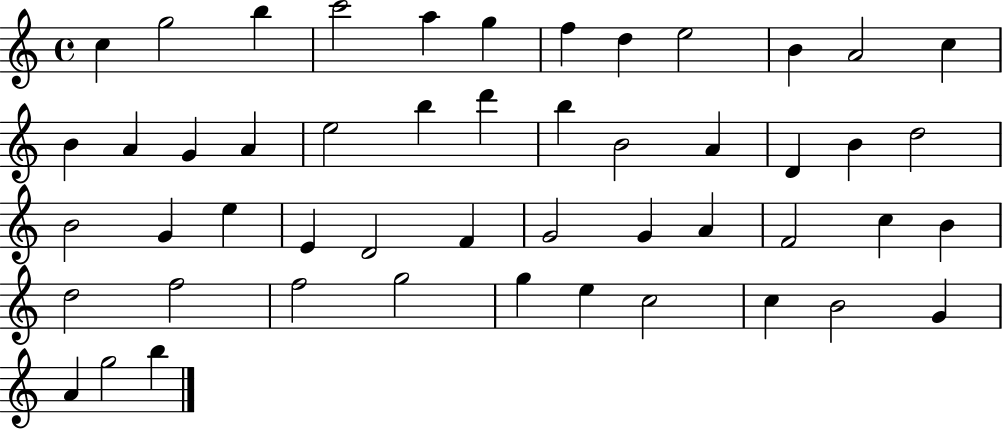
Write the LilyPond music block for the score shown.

{
  \clef treble
  \time 4/4
  \defaultTimeSignature
  \key c \major
  c''4 g''2 b''4 | c'''2 a''4 g''4 | f''4 d''4 e''2 | b'4 a'2 c''4 | \break b'4 a'4 g'4 a'4 | e''2 b''4 d'''4 | b''4 b'2 a'4 | d'4 b'4 d''2 | \break b'2 g'4 e''4 | e'4 d'2 f'4 | g'2 g'4 a'4 | f'2 c''4 b'4 | \break d''2 f''2 | f''2 g''2 | g''4 e''4 c''2 | c''4 b'2 g'4 | \break a'4 g''2 b''4 | \bar "|."
}